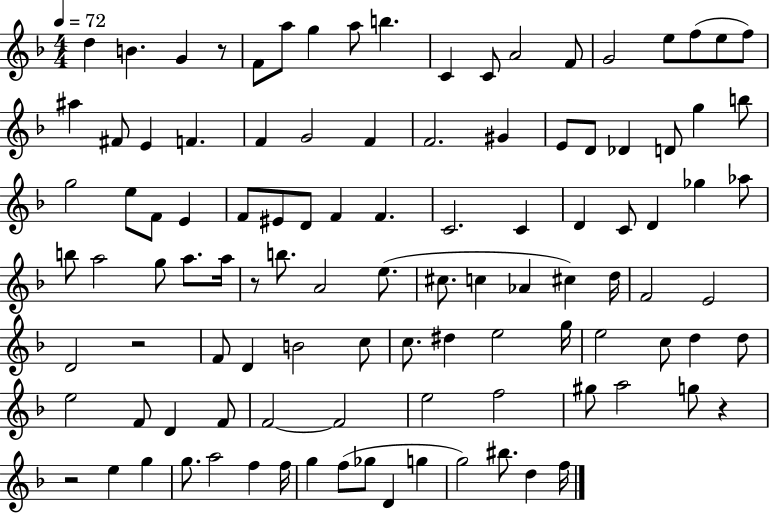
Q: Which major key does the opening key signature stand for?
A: F major